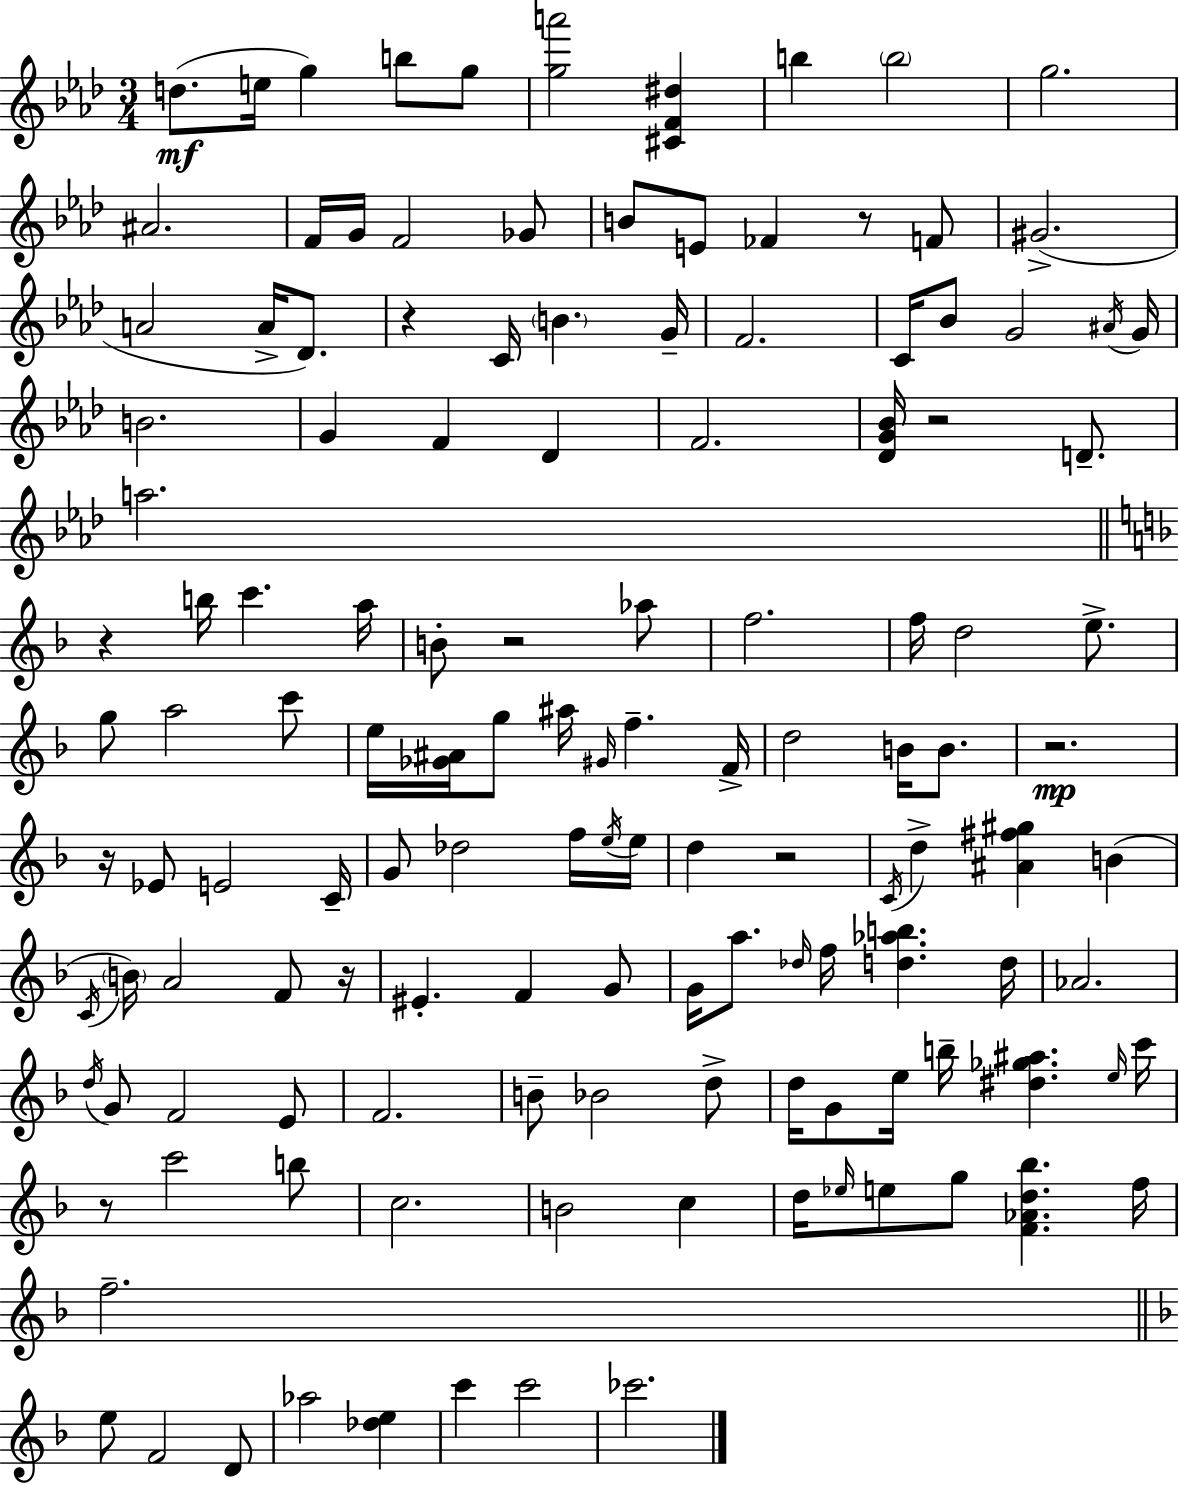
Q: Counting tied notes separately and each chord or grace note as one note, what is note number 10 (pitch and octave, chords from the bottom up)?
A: G5